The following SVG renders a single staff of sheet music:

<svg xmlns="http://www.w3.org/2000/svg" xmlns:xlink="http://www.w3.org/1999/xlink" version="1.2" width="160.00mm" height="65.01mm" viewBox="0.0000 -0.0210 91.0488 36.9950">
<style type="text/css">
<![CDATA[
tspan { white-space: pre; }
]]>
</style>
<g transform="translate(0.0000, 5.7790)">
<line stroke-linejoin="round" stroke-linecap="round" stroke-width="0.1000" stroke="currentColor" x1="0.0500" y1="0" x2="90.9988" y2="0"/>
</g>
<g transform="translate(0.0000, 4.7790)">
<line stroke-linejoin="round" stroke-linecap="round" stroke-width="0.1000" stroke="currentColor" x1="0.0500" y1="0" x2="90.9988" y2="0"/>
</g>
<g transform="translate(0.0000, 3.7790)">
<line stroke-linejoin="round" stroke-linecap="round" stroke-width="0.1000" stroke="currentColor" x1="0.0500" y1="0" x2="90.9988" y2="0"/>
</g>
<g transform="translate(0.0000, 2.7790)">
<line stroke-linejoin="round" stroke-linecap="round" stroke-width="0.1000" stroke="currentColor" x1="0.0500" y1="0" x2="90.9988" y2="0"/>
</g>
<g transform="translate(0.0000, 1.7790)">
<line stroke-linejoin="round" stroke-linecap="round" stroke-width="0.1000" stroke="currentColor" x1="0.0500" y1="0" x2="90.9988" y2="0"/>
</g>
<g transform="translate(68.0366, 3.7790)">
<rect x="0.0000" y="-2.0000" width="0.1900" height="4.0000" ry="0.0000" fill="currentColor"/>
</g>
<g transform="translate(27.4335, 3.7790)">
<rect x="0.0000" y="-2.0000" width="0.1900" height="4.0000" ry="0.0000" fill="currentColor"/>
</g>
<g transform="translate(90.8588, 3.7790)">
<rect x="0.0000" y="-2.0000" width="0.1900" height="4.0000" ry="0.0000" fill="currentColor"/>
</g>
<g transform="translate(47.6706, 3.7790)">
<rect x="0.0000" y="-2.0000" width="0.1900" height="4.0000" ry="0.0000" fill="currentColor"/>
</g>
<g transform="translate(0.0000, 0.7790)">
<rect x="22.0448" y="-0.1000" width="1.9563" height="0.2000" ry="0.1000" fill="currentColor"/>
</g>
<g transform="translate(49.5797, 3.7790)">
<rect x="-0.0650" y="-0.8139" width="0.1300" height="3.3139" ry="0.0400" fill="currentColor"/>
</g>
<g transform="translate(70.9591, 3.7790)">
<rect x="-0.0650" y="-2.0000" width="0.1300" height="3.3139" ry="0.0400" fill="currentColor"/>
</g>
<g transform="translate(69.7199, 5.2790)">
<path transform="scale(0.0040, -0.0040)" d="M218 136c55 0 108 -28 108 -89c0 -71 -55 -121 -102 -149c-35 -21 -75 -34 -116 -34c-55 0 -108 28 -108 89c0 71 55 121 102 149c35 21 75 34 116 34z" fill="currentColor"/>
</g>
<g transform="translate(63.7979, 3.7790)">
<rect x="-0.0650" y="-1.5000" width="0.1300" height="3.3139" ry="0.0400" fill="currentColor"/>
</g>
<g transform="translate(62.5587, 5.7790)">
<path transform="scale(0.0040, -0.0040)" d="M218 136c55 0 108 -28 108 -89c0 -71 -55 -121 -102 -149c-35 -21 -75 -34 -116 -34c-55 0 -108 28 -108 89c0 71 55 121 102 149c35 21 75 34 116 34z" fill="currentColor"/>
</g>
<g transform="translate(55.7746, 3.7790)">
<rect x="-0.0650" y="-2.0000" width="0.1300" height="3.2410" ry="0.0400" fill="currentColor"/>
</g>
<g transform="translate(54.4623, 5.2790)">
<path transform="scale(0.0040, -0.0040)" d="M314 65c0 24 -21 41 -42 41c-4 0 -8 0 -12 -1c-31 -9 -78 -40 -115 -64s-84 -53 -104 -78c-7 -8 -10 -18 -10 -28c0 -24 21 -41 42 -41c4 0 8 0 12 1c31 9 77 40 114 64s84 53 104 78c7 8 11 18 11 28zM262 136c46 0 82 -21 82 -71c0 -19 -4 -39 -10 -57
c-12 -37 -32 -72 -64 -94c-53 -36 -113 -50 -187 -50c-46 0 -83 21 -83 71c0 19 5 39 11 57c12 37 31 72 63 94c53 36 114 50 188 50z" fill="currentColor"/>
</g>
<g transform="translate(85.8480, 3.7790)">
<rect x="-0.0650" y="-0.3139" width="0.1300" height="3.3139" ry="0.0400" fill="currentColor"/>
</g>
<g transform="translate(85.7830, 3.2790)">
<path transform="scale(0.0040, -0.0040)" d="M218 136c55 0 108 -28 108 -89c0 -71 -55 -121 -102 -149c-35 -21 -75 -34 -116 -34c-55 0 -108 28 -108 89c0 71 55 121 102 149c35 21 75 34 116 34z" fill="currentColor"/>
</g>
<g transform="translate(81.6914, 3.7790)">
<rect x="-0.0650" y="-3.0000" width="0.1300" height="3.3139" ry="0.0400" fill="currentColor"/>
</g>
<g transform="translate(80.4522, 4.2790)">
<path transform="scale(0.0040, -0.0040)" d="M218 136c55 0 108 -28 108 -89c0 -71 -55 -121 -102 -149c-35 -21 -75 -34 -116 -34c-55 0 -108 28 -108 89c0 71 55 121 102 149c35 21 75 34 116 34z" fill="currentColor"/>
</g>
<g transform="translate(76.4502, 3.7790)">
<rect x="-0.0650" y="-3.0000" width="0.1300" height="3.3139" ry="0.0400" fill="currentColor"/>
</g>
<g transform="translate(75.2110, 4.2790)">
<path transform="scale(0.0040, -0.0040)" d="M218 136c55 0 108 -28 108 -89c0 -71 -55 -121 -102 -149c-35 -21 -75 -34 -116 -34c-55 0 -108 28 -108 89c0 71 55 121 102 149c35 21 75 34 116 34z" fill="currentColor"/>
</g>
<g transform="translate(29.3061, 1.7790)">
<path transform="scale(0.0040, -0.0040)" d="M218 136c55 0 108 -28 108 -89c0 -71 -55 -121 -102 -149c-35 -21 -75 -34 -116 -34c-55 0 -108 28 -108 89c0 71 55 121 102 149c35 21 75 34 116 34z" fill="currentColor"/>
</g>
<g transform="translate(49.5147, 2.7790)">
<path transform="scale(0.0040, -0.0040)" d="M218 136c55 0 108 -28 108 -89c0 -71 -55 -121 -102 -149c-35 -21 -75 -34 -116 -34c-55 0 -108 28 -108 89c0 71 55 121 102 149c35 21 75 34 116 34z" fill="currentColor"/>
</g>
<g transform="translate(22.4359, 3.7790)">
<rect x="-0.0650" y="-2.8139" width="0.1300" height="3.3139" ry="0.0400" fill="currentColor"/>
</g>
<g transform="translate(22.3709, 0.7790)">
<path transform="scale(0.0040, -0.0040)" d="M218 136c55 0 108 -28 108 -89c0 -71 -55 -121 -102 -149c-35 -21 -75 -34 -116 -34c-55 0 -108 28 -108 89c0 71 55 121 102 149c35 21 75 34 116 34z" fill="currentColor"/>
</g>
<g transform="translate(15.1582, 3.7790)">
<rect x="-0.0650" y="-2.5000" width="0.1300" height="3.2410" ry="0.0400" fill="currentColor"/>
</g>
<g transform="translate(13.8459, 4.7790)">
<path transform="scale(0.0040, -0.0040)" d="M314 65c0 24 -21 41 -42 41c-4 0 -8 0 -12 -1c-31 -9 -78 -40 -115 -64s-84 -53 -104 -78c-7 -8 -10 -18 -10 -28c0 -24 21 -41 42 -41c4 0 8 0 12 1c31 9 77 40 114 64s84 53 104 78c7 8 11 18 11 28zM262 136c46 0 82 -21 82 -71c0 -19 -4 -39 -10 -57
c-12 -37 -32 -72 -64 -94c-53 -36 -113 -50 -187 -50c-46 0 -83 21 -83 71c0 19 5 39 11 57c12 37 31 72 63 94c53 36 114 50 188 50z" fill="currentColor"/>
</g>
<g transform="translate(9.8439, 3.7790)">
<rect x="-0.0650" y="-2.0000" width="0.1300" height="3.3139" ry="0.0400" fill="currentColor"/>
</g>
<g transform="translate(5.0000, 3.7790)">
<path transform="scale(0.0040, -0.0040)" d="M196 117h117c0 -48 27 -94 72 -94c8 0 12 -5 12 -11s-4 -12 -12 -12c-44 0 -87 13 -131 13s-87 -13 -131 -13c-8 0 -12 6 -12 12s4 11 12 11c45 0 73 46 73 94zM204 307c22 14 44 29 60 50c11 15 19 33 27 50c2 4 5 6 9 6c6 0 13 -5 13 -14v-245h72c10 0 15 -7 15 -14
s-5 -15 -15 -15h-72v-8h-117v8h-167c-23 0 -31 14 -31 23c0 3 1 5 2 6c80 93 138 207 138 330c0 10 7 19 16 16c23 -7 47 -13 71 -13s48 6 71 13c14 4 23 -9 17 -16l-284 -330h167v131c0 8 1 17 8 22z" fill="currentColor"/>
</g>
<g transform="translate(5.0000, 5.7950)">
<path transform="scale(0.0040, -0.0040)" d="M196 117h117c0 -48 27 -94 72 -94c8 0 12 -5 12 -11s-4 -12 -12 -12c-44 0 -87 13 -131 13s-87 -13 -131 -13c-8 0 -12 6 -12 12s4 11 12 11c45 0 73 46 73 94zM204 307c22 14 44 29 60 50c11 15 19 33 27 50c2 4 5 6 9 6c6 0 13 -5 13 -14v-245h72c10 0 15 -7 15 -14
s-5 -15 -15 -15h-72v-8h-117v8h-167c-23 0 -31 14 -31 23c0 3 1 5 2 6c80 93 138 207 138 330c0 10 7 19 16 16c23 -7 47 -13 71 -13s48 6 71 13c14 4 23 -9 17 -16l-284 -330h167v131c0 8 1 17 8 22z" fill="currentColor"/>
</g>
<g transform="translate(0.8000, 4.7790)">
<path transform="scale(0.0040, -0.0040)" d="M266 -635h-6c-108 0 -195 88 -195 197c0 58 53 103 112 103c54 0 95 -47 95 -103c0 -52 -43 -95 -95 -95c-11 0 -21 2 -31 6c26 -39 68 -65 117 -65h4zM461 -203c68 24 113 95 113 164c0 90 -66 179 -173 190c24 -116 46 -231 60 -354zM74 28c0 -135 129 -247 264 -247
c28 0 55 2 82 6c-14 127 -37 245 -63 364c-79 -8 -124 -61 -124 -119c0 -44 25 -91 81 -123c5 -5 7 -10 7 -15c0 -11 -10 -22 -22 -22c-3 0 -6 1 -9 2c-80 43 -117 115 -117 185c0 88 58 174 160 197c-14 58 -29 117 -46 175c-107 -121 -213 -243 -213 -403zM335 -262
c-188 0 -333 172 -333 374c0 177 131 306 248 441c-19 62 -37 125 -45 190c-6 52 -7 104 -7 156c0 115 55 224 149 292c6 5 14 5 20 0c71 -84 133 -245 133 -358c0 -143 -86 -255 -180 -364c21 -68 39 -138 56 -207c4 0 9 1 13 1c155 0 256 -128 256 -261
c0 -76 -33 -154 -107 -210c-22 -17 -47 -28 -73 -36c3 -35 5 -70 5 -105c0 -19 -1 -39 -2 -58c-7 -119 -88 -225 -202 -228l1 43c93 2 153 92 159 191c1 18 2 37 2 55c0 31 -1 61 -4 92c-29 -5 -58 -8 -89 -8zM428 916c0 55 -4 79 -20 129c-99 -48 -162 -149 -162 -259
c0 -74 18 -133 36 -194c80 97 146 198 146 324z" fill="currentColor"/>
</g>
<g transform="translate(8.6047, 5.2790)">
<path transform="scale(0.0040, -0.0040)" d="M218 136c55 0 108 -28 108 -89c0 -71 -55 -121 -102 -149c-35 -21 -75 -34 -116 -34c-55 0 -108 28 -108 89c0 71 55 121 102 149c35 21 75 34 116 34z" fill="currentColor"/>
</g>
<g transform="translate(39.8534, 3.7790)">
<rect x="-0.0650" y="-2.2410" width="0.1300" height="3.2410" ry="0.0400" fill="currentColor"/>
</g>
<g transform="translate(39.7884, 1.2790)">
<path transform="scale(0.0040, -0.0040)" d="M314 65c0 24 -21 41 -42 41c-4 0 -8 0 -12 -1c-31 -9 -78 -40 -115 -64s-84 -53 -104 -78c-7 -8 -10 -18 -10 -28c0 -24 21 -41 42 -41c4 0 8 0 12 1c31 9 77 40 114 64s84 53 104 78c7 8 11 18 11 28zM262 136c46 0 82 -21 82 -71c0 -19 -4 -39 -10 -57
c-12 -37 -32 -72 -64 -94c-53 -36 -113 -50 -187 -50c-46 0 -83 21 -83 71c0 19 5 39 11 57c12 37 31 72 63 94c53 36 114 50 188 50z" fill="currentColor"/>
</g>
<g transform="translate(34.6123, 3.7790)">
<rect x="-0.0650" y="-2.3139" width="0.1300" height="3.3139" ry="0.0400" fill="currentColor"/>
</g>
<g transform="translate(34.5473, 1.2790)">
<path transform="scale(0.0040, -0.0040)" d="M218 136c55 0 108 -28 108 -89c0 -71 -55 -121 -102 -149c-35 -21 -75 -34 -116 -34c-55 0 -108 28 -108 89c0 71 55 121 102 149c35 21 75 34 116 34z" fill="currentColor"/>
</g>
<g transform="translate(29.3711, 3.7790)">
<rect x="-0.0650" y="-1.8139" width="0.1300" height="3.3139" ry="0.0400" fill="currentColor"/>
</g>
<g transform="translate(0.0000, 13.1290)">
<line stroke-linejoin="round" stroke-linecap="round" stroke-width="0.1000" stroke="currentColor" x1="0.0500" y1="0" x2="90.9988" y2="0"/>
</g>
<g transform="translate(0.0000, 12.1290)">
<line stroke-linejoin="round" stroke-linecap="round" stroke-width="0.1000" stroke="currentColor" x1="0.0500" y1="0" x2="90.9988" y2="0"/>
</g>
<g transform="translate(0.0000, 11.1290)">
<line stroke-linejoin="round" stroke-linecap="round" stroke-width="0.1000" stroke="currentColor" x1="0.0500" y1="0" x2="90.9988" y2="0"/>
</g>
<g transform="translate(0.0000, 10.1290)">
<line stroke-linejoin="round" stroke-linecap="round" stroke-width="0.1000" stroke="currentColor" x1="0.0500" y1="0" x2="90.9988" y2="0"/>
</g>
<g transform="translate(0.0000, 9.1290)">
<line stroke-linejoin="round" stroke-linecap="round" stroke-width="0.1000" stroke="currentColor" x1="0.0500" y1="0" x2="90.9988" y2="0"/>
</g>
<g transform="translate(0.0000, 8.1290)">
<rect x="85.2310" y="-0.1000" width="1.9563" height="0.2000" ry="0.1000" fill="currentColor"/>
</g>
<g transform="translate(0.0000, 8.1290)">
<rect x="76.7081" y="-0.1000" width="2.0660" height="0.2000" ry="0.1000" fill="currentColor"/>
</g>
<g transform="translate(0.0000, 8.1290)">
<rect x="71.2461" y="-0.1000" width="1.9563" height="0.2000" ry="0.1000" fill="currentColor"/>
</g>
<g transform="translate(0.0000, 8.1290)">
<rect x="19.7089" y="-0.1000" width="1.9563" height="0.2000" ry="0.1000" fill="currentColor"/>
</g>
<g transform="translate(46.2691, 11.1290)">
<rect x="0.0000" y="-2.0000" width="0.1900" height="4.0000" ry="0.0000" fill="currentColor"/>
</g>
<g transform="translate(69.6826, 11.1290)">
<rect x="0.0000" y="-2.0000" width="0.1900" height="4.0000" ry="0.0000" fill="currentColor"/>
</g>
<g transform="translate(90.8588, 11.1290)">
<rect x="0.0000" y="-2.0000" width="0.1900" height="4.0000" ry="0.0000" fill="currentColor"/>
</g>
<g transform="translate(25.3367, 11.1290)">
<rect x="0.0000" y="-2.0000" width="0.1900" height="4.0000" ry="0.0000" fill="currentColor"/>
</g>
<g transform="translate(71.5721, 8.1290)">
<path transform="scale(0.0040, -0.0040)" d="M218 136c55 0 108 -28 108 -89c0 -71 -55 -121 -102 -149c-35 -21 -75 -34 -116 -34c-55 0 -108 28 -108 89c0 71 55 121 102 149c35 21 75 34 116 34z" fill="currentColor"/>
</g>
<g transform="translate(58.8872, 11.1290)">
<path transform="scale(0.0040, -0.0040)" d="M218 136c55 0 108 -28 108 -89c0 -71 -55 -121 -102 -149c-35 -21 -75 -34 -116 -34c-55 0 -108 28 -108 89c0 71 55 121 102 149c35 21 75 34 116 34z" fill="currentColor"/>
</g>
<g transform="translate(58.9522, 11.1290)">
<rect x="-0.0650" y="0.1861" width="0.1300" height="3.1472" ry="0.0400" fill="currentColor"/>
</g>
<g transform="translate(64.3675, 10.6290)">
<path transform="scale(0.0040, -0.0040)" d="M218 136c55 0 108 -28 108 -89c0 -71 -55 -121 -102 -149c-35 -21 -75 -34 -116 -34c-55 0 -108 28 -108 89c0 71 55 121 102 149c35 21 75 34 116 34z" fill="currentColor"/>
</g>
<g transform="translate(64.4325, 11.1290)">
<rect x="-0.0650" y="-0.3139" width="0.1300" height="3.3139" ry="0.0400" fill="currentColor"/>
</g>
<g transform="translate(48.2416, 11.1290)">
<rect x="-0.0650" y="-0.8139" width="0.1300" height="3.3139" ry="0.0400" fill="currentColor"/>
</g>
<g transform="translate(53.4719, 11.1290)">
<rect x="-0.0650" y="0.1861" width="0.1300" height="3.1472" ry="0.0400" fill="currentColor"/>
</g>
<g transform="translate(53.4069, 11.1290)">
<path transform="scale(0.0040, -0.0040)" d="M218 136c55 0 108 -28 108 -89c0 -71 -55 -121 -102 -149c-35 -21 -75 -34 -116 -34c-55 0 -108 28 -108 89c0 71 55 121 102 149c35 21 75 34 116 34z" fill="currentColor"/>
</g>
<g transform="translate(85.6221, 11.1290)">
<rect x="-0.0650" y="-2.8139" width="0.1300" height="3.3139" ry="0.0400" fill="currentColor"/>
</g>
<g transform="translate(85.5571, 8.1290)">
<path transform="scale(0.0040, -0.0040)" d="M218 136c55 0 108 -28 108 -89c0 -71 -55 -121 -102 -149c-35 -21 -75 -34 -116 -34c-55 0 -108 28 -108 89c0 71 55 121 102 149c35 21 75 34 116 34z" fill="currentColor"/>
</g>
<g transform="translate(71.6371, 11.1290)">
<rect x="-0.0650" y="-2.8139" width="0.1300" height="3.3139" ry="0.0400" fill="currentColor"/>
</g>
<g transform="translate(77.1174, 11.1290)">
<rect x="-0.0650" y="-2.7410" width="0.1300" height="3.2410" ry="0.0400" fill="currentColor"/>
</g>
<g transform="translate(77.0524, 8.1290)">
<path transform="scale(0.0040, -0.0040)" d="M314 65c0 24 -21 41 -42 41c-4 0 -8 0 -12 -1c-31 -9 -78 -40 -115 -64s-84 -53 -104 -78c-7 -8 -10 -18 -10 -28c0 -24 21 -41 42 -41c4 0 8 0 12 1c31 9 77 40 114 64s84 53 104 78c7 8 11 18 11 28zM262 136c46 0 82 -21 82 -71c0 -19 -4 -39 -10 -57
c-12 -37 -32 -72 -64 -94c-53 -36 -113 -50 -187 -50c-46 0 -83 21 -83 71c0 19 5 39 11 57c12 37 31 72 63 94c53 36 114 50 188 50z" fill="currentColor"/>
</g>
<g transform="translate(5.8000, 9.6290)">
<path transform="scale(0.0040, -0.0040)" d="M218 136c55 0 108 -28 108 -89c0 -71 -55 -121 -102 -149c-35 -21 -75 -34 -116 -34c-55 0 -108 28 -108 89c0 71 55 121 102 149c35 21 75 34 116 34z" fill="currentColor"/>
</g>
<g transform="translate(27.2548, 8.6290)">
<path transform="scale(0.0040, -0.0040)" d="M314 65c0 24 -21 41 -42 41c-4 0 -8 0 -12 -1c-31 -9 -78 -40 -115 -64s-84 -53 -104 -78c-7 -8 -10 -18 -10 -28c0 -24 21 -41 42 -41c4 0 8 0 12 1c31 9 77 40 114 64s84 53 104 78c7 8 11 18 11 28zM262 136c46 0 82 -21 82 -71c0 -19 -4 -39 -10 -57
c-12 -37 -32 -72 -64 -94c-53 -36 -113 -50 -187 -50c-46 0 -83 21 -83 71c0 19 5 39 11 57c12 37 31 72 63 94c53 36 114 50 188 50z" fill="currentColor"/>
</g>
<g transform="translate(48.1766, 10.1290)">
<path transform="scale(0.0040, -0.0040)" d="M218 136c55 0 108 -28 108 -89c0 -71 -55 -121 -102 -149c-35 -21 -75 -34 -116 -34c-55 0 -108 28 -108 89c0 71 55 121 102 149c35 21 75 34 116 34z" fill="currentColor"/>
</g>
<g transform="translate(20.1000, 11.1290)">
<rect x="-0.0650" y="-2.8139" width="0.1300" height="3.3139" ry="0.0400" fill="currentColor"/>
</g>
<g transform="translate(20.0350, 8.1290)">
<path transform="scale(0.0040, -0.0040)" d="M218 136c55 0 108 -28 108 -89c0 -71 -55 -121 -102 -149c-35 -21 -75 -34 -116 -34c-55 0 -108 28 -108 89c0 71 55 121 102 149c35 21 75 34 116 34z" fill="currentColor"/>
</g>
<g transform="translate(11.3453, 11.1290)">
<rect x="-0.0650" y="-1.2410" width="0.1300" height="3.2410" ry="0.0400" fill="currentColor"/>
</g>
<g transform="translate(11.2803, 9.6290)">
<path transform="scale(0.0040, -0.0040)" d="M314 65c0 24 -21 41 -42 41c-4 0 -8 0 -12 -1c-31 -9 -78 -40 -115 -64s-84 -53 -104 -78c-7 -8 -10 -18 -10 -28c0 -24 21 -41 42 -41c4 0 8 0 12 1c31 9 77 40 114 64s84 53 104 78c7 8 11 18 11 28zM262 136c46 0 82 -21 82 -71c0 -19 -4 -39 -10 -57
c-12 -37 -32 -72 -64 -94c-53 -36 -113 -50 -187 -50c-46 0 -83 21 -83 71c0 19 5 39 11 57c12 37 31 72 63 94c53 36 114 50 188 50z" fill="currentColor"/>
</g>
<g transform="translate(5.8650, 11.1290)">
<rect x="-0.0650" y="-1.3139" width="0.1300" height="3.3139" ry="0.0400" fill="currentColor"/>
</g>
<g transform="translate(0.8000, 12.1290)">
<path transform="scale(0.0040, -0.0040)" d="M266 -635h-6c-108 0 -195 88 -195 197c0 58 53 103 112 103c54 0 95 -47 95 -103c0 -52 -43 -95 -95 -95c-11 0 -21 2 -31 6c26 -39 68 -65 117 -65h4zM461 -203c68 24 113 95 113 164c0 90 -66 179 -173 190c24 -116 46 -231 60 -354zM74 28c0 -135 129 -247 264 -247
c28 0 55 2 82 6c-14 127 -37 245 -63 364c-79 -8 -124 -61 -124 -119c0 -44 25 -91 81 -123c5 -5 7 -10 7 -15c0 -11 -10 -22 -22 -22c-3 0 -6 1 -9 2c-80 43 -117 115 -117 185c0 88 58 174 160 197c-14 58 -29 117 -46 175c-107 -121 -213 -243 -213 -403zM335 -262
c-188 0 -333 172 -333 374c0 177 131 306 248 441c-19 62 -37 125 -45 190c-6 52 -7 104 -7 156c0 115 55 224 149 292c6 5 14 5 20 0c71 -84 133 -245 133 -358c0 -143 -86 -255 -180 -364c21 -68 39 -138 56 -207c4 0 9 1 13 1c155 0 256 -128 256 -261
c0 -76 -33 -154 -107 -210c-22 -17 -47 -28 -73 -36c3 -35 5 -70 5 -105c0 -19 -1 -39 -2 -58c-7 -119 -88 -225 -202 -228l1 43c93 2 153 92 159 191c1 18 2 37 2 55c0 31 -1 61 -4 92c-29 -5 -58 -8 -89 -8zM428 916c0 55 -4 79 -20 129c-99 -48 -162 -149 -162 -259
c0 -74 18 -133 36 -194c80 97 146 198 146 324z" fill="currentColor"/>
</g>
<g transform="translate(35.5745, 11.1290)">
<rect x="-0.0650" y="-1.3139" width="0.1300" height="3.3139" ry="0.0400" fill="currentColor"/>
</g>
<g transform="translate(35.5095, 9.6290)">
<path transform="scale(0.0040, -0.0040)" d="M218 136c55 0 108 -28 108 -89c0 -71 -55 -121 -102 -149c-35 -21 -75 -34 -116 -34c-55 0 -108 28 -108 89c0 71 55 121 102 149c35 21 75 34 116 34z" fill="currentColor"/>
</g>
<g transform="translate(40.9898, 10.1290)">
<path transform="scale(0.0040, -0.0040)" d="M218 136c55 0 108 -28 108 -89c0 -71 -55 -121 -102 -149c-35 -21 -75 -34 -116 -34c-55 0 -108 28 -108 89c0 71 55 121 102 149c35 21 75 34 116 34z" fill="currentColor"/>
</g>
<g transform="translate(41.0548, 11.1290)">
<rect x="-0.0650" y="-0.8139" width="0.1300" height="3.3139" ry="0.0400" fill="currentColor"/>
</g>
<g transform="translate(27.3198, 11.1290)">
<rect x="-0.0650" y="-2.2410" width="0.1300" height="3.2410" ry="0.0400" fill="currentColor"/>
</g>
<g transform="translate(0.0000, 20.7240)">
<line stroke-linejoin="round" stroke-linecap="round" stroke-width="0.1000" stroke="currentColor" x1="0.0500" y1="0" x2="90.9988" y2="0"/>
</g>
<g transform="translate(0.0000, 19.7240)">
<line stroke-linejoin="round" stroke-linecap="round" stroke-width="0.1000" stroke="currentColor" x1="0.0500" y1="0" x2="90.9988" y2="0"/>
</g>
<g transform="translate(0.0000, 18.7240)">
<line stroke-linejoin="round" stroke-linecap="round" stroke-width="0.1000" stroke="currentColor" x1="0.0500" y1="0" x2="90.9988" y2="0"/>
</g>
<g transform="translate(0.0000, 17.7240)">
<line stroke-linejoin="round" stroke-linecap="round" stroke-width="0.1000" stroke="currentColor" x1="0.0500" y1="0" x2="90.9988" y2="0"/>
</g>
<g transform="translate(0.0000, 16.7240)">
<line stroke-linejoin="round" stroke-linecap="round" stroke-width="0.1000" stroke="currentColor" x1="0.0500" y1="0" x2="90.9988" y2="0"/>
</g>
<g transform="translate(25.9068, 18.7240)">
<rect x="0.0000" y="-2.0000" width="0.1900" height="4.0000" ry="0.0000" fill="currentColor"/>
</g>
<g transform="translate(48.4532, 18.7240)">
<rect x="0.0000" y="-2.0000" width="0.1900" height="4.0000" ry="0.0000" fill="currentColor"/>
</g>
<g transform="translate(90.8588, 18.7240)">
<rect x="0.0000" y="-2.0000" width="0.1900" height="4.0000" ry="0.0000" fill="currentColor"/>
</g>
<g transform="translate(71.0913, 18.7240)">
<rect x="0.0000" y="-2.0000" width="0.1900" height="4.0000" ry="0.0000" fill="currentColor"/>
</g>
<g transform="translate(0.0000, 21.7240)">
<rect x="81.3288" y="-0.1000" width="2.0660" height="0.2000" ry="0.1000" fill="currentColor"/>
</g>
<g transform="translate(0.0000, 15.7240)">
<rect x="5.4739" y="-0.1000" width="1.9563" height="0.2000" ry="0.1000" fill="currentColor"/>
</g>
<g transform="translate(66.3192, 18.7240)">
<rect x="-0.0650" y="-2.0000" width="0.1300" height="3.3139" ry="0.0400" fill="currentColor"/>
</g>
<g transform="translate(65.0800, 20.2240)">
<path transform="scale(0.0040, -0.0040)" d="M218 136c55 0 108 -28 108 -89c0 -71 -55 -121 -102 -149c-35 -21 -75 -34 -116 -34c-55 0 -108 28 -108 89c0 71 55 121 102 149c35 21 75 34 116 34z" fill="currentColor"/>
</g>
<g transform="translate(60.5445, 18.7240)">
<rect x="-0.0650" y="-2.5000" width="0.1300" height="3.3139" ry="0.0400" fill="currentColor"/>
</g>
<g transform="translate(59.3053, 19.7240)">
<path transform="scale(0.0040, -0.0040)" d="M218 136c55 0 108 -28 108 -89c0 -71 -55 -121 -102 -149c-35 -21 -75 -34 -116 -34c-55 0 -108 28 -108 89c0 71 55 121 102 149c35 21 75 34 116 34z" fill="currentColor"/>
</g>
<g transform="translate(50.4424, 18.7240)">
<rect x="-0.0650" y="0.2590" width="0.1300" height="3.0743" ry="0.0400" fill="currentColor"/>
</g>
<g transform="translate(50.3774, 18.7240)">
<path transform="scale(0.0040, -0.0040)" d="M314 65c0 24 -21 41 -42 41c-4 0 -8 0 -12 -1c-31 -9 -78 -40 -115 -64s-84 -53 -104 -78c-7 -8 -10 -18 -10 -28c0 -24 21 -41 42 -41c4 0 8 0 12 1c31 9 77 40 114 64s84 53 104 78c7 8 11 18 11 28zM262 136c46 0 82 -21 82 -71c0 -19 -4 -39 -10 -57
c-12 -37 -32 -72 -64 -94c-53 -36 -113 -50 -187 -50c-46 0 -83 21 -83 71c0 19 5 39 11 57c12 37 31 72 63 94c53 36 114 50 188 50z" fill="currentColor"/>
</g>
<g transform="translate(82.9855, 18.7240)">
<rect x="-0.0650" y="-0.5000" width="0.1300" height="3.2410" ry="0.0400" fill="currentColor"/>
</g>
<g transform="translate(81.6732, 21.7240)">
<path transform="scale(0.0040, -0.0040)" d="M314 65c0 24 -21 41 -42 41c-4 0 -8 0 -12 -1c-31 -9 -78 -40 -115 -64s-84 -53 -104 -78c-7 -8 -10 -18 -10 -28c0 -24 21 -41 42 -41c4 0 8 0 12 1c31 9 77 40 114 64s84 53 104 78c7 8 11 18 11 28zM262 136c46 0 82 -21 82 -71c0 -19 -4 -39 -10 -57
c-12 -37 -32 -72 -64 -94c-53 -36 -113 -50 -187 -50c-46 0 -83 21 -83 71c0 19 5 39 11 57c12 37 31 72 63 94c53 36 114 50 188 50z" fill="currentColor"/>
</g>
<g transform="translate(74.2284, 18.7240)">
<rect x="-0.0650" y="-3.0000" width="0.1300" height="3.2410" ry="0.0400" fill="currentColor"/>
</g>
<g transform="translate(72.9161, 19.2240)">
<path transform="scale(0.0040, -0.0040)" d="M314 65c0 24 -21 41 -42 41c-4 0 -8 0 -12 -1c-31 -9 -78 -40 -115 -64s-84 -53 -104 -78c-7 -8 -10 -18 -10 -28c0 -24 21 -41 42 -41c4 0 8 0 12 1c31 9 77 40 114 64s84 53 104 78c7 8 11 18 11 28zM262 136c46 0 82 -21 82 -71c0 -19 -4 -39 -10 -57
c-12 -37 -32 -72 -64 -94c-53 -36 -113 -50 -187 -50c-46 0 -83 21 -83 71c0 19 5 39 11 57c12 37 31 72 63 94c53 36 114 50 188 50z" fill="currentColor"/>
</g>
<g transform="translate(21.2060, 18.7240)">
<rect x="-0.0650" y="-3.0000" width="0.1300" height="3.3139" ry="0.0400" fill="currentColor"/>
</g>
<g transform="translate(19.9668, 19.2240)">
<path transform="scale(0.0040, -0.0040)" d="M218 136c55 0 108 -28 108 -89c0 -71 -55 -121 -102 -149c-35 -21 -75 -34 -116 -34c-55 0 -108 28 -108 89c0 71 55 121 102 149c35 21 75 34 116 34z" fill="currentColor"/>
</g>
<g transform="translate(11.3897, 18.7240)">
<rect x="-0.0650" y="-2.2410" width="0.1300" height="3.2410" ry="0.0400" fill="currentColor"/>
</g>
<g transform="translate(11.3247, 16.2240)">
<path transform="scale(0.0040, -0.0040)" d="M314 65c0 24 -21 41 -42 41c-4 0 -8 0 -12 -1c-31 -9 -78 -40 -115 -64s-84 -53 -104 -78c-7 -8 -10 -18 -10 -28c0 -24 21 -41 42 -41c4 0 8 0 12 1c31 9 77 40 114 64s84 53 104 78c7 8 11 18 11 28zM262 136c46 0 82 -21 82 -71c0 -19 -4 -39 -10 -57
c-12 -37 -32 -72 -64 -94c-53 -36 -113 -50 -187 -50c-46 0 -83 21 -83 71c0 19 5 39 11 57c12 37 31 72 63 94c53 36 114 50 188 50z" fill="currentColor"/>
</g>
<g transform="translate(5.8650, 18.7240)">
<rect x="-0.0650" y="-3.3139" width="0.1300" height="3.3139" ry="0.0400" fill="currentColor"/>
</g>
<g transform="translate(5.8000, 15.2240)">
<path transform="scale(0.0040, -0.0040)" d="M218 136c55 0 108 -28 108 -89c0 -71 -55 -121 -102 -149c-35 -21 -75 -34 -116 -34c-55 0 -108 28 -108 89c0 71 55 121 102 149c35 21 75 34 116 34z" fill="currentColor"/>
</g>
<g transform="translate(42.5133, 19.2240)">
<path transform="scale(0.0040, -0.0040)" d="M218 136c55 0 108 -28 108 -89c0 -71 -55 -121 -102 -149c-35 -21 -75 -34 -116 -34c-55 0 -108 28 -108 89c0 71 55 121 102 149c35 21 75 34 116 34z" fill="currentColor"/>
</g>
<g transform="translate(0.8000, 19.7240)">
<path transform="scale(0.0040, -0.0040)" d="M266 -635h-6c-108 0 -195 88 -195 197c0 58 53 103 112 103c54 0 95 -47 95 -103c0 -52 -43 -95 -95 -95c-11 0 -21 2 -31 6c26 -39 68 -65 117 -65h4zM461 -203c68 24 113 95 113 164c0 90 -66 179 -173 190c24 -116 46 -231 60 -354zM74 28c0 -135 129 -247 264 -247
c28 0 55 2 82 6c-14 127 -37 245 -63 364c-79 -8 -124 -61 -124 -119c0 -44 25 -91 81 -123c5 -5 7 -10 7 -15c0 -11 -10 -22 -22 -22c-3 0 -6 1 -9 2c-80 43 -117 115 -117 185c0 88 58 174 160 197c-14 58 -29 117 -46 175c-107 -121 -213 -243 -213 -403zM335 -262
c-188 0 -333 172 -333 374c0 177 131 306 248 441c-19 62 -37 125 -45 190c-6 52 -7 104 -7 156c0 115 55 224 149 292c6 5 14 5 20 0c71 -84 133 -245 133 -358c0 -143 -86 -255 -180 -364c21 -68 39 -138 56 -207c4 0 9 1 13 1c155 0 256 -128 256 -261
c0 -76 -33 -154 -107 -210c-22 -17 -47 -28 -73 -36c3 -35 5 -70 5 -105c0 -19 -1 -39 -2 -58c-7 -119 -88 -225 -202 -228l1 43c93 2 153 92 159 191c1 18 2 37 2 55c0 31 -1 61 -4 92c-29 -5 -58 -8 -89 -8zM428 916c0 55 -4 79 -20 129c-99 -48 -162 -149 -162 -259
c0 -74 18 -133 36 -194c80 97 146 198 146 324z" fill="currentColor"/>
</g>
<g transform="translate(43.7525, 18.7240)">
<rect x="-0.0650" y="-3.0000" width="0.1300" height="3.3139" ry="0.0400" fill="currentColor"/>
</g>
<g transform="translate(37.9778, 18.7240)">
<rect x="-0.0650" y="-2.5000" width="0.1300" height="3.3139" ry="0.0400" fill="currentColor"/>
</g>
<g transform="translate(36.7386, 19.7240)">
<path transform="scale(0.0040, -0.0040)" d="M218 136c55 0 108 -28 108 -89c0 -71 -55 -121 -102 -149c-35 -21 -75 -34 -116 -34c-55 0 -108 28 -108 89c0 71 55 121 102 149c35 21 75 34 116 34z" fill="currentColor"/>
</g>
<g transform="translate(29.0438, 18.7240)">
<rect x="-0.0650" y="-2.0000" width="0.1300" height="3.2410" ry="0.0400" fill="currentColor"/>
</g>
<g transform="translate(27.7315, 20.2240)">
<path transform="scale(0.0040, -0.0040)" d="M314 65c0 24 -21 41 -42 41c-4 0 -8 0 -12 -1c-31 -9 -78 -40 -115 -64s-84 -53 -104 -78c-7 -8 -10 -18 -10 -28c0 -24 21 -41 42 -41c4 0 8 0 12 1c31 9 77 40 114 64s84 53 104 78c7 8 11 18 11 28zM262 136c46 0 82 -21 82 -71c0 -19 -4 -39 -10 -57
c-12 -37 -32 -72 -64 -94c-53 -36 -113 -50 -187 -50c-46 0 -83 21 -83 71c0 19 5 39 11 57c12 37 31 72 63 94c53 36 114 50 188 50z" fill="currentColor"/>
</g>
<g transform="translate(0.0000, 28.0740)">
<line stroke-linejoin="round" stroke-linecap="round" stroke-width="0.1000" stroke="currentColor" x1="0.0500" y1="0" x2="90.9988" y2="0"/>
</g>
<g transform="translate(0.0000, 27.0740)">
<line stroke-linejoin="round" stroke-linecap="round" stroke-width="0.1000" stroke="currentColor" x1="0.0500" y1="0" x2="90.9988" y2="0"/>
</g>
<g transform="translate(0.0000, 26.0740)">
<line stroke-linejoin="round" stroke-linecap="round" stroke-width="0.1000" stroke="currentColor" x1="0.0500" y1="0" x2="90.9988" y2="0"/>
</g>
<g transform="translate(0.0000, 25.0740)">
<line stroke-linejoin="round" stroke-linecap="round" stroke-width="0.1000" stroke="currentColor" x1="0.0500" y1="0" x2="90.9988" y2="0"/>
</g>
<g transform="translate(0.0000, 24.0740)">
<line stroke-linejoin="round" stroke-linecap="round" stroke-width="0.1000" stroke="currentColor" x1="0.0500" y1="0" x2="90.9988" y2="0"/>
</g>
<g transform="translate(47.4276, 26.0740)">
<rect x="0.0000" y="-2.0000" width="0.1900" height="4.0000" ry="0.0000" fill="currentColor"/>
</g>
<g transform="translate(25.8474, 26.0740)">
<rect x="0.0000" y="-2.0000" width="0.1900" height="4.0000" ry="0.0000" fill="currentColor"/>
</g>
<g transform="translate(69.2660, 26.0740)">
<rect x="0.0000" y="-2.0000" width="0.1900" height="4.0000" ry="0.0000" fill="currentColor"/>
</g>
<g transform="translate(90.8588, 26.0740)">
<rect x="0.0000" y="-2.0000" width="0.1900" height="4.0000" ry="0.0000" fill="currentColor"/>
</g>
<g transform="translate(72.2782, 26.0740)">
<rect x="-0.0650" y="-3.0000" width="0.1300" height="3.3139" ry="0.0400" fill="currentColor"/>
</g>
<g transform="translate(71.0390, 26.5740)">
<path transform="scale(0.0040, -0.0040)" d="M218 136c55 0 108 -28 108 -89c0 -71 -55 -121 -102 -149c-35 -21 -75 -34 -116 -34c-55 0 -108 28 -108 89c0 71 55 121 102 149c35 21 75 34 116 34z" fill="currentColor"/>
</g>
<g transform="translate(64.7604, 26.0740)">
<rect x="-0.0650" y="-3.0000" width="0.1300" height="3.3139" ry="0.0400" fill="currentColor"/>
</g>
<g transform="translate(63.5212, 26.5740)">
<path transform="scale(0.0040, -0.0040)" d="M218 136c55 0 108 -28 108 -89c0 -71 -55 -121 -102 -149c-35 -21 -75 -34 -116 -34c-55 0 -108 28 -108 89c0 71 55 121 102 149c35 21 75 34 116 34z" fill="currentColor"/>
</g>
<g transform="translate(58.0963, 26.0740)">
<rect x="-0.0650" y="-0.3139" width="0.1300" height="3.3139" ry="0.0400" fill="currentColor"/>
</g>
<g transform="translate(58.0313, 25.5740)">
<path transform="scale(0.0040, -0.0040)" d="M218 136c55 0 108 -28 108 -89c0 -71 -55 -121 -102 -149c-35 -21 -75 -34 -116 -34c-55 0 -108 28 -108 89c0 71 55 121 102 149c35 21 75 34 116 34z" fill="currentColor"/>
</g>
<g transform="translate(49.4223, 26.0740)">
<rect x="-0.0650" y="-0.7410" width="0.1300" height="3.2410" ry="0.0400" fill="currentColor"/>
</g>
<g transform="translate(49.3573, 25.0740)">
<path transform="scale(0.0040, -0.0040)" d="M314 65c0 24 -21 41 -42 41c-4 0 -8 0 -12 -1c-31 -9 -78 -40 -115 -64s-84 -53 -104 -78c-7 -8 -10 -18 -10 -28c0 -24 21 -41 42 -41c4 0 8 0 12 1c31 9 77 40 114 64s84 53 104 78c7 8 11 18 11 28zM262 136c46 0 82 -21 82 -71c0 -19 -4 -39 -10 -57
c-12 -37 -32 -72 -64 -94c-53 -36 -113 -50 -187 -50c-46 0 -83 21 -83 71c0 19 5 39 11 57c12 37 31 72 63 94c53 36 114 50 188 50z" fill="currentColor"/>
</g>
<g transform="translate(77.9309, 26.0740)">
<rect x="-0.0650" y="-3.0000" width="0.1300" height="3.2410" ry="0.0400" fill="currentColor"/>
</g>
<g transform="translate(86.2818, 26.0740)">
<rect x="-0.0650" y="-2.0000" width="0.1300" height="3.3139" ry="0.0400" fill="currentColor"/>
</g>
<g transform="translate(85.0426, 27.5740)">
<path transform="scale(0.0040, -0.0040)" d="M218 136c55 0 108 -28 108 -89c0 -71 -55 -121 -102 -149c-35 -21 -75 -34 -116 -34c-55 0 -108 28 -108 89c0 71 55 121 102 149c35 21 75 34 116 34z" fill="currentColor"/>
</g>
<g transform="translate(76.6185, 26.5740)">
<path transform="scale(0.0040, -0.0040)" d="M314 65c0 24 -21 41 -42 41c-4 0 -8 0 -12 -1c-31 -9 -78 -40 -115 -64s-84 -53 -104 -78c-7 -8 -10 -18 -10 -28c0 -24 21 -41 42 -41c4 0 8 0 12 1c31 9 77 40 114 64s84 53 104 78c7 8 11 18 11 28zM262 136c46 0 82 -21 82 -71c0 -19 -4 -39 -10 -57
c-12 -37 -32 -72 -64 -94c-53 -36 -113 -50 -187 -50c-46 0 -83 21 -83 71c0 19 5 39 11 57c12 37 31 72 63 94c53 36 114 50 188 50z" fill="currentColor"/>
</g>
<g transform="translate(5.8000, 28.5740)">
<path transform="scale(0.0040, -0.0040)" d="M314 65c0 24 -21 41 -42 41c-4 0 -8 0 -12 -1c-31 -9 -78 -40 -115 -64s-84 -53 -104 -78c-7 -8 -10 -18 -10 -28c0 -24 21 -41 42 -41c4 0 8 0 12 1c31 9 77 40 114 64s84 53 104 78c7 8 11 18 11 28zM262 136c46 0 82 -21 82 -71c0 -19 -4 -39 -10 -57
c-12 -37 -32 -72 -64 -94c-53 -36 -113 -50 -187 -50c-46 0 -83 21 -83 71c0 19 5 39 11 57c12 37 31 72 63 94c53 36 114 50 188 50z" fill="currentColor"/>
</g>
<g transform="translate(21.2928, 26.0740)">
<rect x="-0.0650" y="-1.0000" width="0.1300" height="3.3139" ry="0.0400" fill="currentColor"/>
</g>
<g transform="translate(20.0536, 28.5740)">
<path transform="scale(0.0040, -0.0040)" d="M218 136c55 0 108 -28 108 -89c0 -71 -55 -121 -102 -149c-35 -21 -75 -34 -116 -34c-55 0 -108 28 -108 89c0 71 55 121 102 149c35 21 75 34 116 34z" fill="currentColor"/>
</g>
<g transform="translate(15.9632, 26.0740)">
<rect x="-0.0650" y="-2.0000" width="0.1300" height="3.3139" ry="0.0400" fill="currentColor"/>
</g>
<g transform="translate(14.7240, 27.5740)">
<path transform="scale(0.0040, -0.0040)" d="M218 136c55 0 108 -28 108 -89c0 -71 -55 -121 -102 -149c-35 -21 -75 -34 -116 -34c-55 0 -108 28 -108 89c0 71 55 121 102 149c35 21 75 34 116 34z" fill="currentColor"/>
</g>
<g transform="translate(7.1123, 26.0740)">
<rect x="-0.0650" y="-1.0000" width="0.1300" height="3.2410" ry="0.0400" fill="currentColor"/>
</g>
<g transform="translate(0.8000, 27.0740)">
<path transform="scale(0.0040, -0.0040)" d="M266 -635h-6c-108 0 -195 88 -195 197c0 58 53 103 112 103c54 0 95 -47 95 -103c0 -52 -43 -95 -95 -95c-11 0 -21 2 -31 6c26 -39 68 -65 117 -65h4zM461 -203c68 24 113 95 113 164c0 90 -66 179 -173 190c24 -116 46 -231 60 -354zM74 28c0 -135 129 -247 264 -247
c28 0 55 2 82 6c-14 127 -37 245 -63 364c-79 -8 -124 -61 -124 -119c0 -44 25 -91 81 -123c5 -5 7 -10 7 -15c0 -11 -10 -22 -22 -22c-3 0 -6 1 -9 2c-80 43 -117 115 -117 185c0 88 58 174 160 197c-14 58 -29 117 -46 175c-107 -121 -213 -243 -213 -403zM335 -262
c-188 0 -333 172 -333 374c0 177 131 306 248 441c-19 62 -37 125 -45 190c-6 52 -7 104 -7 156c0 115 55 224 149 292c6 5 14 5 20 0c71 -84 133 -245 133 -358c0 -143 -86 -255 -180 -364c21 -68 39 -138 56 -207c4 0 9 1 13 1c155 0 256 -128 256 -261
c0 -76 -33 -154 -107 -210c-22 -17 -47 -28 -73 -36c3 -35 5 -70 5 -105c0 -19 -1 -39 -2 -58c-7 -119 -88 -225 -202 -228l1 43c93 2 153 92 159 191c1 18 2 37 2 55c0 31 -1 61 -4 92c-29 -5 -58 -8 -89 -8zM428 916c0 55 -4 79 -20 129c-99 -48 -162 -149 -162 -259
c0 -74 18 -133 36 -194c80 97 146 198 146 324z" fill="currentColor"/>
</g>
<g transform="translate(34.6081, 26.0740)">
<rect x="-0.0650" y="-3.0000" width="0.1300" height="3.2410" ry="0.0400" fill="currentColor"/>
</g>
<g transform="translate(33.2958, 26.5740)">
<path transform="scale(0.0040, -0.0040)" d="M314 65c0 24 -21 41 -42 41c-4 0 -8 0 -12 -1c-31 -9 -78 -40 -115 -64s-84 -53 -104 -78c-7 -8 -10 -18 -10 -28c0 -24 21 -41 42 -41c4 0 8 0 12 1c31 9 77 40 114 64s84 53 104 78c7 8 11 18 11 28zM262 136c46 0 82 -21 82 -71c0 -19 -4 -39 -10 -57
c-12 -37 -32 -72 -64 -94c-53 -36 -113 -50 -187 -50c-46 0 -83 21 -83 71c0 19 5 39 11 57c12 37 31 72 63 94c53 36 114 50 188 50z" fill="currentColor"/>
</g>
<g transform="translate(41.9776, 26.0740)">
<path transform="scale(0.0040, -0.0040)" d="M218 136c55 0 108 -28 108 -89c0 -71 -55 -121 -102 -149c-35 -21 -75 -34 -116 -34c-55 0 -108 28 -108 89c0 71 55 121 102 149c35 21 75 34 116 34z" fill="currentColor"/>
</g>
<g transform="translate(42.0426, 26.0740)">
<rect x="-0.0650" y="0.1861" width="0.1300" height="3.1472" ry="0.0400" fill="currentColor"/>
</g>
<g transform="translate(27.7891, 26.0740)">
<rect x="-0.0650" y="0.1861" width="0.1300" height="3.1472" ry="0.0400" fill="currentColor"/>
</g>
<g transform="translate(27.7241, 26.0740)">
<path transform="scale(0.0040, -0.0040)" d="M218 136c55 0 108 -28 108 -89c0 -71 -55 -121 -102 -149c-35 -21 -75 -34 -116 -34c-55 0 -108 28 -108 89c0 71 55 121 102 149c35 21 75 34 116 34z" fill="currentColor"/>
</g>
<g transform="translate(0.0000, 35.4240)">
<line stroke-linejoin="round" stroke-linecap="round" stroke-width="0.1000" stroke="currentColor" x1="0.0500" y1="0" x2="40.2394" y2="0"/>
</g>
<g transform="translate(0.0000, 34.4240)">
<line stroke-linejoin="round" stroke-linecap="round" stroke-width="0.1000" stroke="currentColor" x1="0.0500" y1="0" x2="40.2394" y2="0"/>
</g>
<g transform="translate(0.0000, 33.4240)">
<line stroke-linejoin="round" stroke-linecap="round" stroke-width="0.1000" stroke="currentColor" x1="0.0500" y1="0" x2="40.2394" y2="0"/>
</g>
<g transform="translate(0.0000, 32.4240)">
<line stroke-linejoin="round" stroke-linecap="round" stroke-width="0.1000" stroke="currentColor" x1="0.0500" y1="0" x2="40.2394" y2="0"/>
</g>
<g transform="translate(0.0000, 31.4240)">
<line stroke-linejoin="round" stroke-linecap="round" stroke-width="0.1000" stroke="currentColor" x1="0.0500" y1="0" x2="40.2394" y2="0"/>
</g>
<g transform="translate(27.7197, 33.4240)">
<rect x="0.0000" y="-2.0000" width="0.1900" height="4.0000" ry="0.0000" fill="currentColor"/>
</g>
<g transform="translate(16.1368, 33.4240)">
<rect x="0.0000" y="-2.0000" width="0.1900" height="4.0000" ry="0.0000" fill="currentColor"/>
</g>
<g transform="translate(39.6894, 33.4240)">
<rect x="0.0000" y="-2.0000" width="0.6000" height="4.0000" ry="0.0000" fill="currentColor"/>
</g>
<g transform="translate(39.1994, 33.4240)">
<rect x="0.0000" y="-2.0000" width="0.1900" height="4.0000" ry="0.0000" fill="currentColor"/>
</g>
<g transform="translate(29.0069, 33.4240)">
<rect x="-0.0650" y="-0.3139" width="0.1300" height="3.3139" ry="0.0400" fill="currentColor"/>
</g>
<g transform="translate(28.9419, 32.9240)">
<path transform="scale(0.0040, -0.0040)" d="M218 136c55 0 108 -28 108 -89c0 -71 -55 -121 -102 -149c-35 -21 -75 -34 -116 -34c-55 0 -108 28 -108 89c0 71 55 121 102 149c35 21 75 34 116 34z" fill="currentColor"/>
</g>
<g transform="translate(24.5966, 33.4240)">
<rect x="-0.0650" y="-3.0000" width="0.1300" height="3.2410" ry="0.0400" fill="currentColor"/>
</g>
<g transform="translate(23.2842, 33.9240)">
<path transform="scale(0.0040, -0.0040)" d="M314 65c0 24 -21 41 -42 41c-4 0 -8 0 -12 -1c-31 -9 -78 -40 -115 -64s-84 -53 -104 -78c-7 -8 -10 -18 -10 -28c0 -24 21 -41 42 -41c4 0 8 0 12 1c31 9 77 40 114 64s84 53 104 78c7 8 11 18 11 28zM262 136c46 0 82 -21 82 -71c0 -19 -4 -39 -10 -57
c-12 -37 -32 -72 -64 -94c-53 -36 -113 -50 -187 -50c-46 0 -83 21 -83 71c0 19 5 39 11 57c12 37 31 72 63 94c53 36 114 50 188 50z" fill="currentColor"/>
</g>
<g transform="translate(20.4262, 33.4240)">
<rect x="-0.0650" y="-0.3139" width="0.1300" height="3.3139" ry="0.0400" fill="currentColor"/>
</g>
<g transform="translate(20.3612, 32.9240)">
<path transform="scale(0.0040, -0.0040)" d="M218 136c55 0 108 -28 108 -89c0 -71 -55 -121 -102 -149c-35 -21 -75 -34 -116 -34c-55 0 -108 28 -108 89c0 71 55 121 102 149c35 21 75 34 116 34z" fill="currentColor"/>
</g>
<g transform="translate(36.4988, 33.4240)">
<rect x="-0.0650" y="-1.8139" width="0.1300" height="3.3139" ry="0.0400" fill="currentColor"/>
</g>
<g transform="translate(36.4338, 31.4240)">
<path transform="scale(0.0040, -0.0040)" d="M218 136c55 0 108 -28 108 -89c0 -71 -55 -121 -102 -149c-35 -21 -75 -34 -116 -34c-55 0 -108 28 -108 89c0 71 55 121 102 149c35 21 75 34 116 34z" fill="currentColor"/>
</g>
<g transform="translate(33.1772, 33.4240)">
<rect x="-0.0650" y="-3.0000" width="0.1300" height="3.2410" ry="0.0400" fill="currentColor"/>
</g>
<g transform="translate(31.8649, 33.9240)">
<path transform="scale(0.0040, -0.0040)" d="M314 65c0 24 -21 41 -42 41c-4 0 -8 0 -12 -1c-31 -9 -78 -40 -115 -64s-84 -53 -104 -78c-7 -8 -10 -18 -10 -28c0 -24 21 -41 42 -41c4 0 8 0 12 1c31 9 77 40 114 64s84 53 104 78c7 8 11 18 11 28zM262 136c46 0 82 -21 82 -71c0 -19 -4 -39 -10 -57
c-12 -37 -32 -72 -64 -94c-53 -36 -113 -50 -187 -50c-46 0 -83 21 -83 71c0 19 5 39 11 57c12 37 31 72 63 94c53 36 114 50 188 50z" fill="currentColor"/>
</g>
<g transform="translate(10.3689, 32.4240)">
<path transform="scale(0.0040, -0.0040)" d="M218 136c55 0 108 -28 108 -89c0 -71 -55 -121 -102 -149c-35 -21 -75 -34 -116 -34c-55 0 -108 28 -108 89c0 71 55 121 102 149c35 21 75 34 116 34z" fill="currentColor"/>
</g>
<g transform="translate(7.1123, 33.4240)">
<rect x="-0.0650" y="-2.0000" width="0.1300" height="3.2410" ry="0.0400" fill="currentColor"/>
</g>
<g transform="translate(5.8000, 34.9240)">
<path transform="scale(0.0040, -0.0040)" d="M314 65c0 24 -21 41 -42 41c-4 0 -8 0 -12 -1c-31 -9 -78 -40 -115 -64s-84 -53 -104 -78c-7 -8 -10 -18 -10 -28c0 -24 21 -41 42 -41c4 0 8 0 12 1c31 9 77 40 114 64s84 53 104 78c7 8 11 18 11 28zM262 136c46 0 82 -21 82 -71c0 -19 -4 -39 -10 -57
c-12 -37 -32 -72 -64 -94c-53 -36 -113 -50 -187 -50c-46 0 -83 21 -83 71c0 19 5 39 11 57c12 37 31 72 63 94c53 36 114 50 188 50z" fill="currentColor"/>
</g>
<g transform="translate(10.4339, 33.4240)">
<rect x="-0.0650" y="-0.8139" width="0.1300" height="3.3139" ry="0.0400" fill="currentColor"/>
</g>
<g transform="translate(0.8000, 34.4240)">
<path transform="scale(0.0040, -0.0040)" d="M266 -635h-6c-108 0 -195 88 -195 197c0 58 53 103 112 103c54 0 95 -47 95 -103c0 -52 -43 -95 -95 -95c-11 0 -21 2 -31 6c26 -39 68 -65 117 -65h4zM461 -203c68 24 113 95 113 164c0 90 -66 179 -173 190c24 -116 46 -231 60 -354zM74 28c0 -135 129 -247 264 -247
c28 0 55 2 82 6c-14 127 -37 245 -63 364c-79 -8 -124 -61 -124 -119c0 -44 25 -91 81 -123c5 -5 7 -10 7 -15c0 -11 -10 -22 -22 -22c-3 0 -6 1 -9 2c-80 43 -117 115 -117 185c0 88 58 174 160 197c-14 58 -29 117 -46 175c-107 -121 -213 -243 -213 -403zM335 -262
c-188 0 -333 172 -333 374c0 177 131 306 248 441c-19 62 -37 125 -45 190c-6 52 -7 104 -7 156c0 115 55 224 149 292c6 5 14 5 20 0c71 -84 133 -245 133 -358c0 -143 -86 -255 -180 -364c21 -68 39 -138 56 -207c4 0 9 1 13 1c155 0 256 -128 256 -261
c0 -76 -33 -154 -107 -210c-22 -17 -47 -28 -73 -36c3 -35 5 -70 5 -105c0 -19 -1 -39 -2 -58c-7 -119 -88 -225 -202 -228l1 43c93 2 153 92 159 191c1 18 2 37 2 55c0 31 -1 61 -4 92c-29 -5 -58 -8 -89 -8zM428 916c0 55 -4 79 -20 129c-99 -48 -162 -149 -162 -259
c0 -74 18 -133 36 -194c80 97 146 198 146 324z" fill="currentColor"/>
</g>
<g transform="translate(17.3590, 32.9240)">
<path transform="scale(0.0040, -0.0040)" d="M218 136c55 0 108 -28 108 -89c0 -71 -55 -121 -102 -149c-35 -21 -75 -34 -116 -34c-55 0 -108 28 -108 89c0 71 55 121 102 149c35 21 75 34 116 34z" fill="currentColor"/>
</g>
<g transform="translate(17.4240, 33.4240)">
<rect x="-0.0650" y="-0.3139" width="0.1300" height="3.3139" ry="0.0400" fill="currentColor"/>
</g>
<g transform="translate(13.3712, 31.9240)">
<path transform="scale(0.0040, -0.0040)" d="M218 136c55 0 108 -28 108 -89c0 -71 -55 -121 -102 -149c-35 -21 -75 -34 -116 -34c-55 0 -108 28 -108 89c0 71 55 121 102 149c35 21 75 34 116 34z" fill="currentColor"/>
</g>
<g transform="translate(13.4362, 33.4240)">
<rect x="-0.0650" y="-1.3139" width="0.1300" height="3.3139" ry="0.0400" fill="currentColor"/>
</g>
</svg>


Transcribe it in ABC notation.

X:1
T:
M:4/4
L:1/8
K:C
F2 G4 a2 | f2 g2 g4 | d2 F4 E2 | F2 A2 A2 c2 |
e2 e4 a2 | g4 e2 d2 | d2 B2 B2 c2 | a2 a4 a2 |
b2 g4 A2 | F4 G2 A2 | B4 G2 F2 | A4 C4 |
D4 F2 D2 | B2 A4 B2 | d4 c2 A2 | A2 A4 F2 |
F4 d2 e2 | c2 c2 A4 | c2 A4 f2 |]